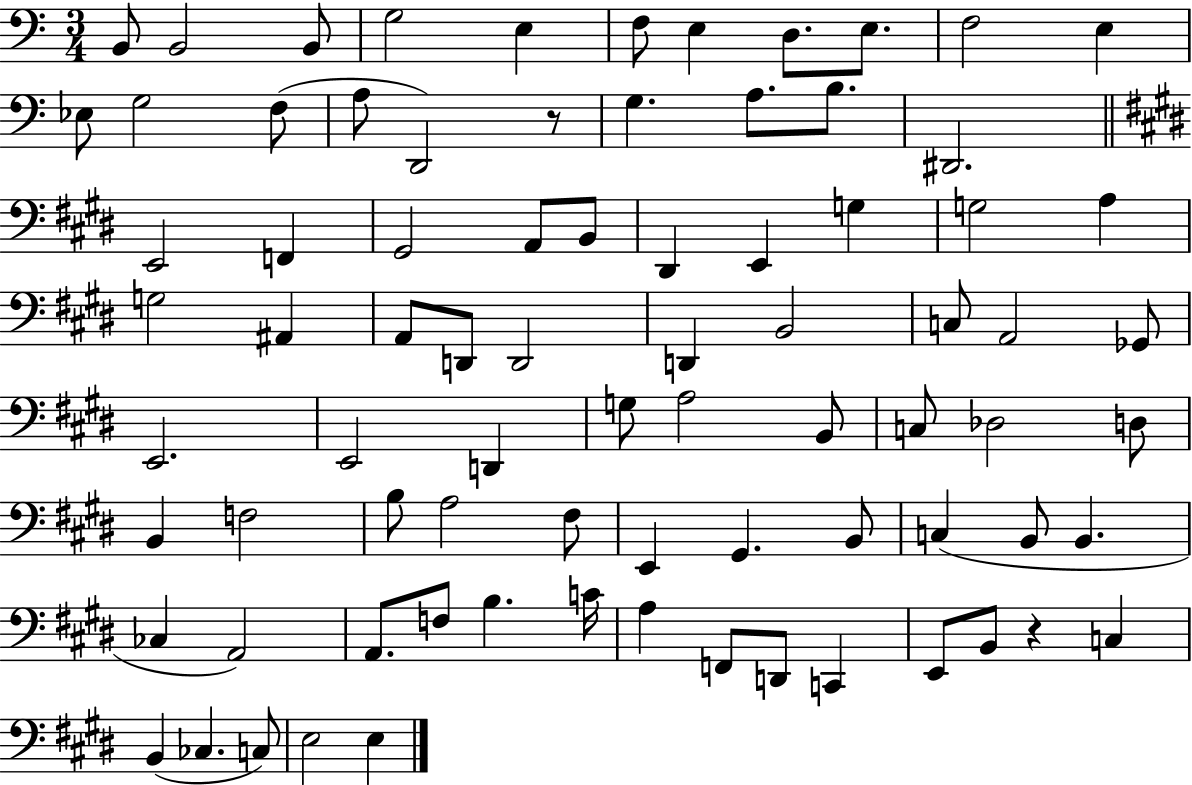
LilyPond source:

{
  \clef bass
  \numericTimeSignature
  \time 3/4
  \key c \major
  b,8 b,2 b,8 | g2 e4 | f8 e4 d8. e8. | f2 e4 | \break ees8 g2 f8( | a8 d,2) r8 | g4. a8. b8. | dis,2. | \break \bar "||" \break \key e \major e,2 f,4 | gis,2 a,8 b,8 | dis,4 e,4 g4 | g2 a4 | \break g2 ais,4 | a,8 d,8 d,2 | d,4 b,2 | c8 a,2 ges,8 | \break e,2. | e,2 d,4 | g8 a2 b,8 | c8 des2 d8 | \break b,4 f2 | b8 a2 fis8 | e,4 gis,4. b,8 | c4( b,8 b,4. | \break ces4 a,2) | a,8. f8 b4. c'16 | a4 f,8 d,8 c,4 | e,8 b,8 r4 c4 | \break b,4( ces4. c8) | e2 e4 | \bar "|."
}